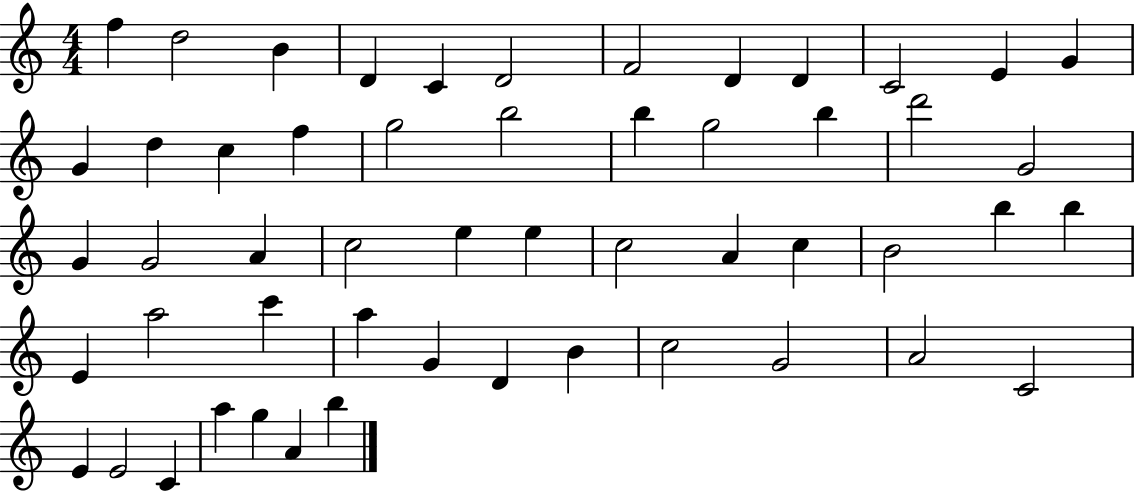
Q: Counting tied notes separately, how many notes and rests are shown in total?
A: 53